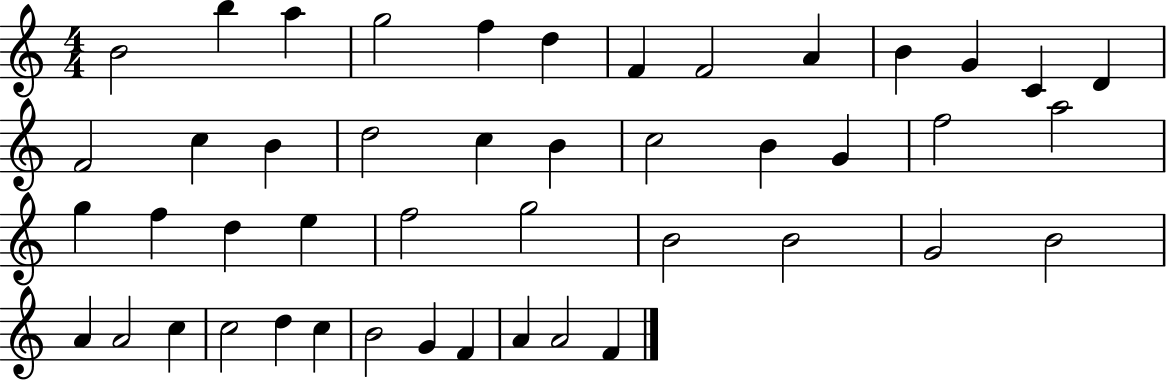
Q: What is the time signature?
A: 4/4